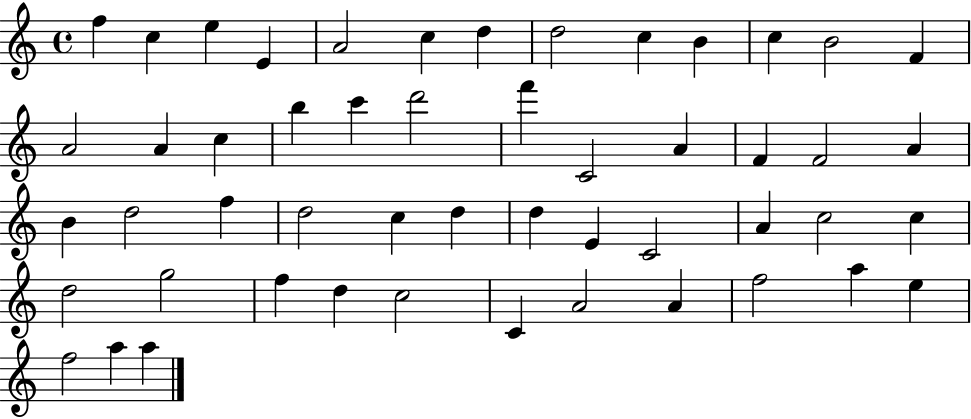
X:1
T:
M:C
L:1/8
K:C
f2 c2 e2 E2 | A4 c2 d2 | d4 c2 B2 | c2 B4 F2 |
A4 A2 c2 | b2 c'2 d'4 | f'2 C4 A2 | F2 F4 A2 |
B2 d4 f2 | d4 c2 d2 | d2 E2 C4 | A2 c4 c2 |
d4 g4 | f2 d2 c4 | C2 A4 A2 | f4 a2 e2 |
f4 a2 a2 |]